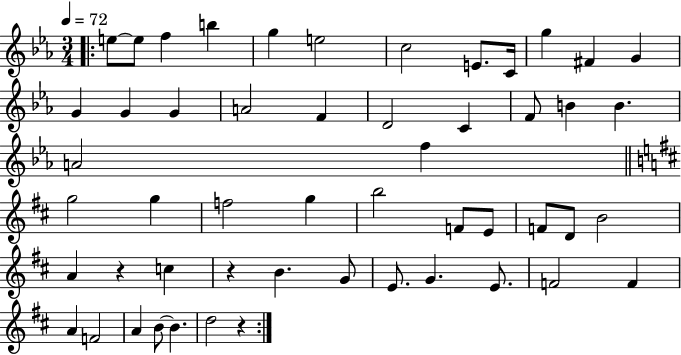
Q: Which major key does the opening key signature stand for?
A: Eb major